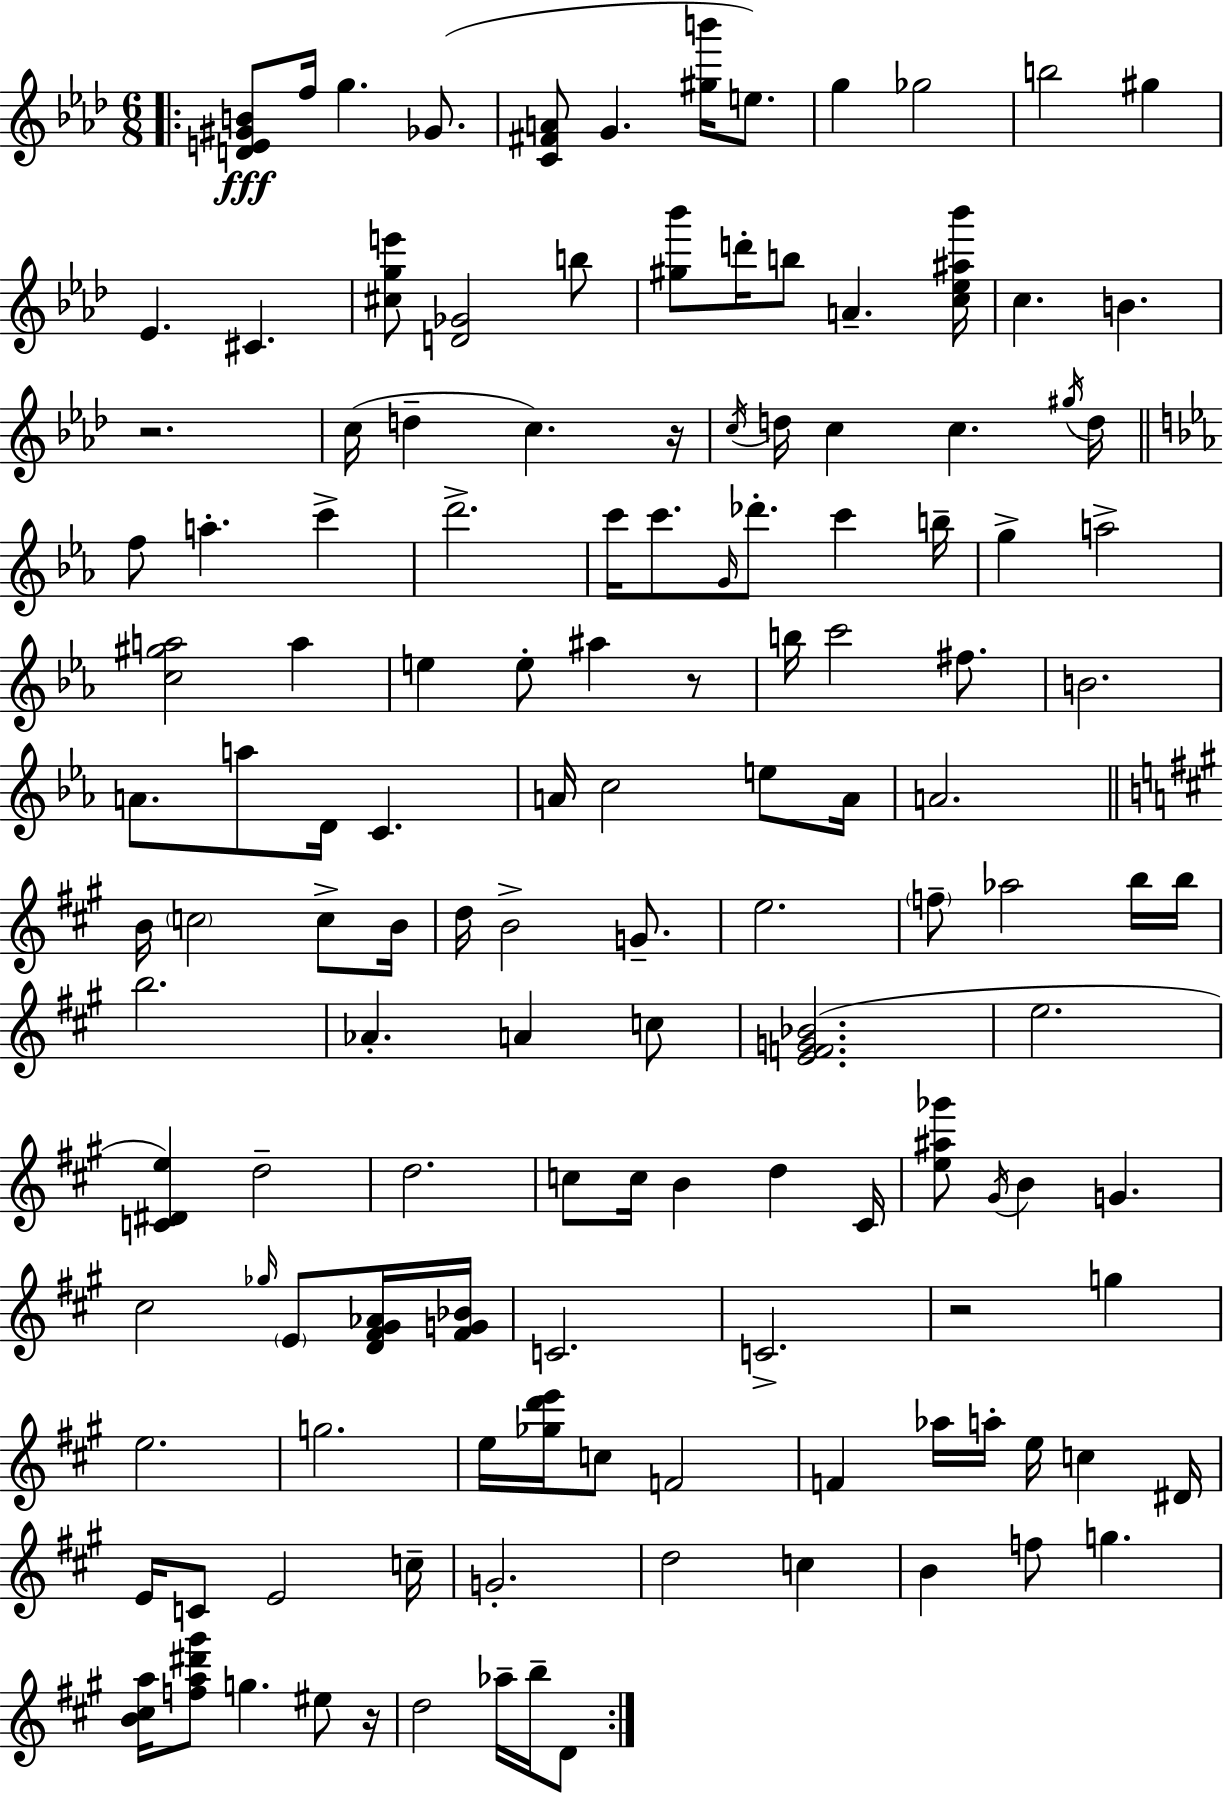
X:1
T:
M:6/8
L:1/8
K:Fm
|: !fff![=D=E^G=B] f/2 =g3 (_G3/2 | [C^F=A] G3 [^g=b']/2 =e3/2) | g2 _g4 | =b4 ^g2 |
E3 ^C3 | [^cg=e'] [=D_G]4 =b | [^gb'] .=d'/2 =b !tenuto!=A3 [ce^a_b']/2 | c3 =B3 |
z6 | (c/2 !tenuto!=d2 c3) z/2 | {/c/2} =d/2 c2 c3 {/^g/2} =d/2 ||
K:Cm
f .=a3 !accent!c'2 | !accent!d'6 | c'/2 c'3/2 {G/2} ._d'3/2 c'2 !tenuto!=b/2 | !accent!g2 !accent!=a4 |
[c^g=a]4 =a2 | =e2 .=e ^a2 z | =b/2 c'4 ^f3/2 | =B6 |
=A3/2 =a D/2 C3 | =A/2 c4 =e =A/2 | =A6 ||
K:A
B/2 =c4 !accent!=c B/2 | d/2 !accent!B4 !tenuto!=G3/2 | e6 | !tenuto!=f _a4 b/2 b/2 |
b6 | ._A3 =A2 =c | ([E=F=G_B]6 | e6 |
[=C^De]2) !tenuto!=d4 | d6 | =c =c/2 B2 d2 ^C/2 | [e^a_g'] {/^G/2} B2 =G3 |
c4 {_g/2} E [DF^G_A]/2 [F=G_B]/2 | =C6 | !accent!=C6 | z4 =g2 |
e6 | =g6 | e/2 [_gd'e']/2 =c =F4 | =F2 _a/2 .=a/2 e/2 =c2 ^D/2 |
E/2 =C E4 !tenuto!=c/2 | .=G6 | d4 =c2 | B2 =f =g3 |
[Bca]/2 [=fa^d'g'] =g3 ^e z/2 | d4 !tenuto!_a/2 !tenuto!b/2 D :|